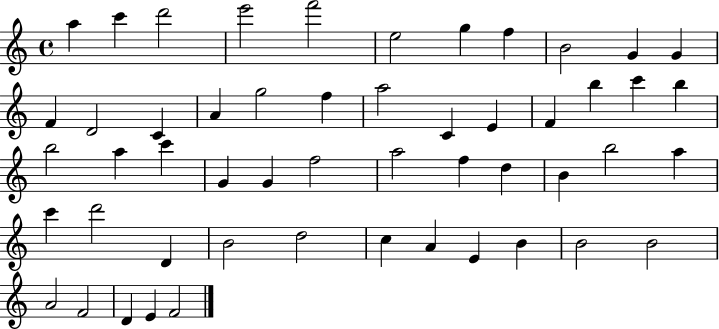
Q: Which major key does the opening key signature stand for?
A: C major